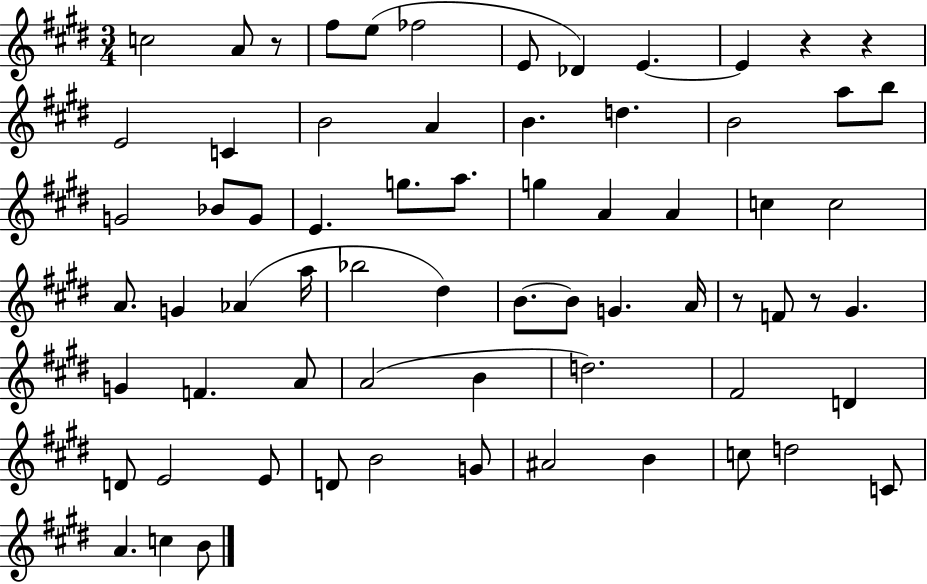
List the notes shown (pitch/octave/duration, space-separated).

C5/h A4/e R/e F#5/e E5/e Fb5/h E4/e Db4/q E4/q. E4/q R/q R/q E4/h C4/q B4/h A4/q B4/q. D5/q. B4/h A5/e B5/e G4/h Bb4/e G4/e E4/q. G5/e. A5/e. G5/q A4/q A4/q C5/q C5/h A4/e. G4/q Ab4/q A5/s Bb5/h D#5/q B4/e. B4/e G4/q. A4/s R/e F4/e R/e G#4/q. G4/q F4/q. A4/e A4/h B4/q D5/h. F#4/h D4/q D4/e E4/h E4/e D4/e B4/h G4/e A#4/h B4/q C5/e D5/h C4/e A4/q. C5/q B4/e